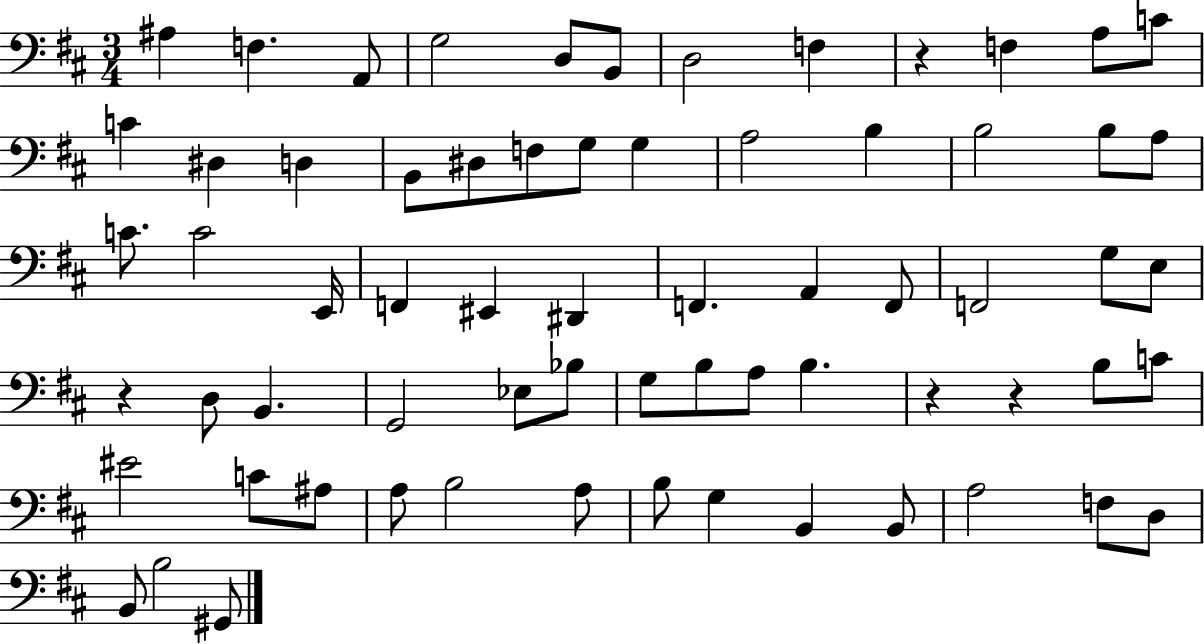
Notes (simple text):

A#3/q F3/q. A2/e G3/h D3/e B2/e D3/h F3/q R/q F3/q A3/e C4/e C4/q D#3/q D3/q B2/e D#3/e F3/e G3/e G3/q A3/h B3/q B3/h B3/e A3/e C4/e. C4/h E2/s F2/q E#2/q D#2/q F2/q. A2/q F2/e F2/h G3/e E3/e R/q D3/e B2/q. G2/h Eb3/e Bb3/e G3/e B3/e A3/e B3/q. R/q R/q B3/e C4/e E#4/h C4/e A#3/e A3/e B3/h A3/e B3/e G3/q B2/q B2/e A3/h F3/e D3/e B2/e B3/h G#2/e